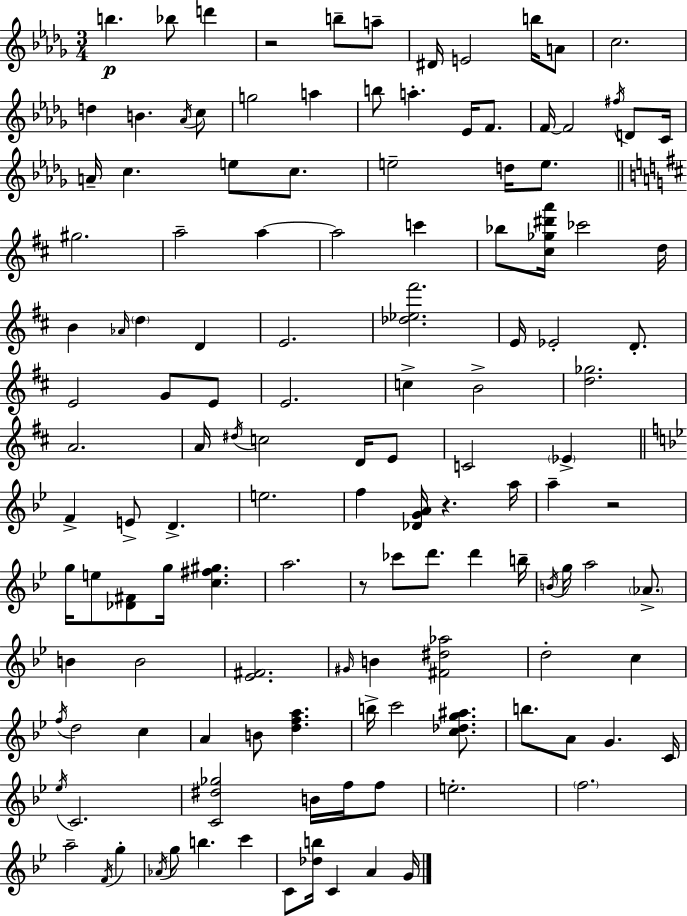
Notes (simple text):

B5/q. Bb5/e D6/q R/h B5/e A5/e D#4/s E4/h B5/s A4/e C5/h. D5/q B4/q. {Ab4/s} C5/e G5/h A5/q B5/e A5/q. Eb4/s F4/e. F4/s F4/h {F#5/s} D4/e C4/s A4/s C5/q. E5/e C5/e. E5/h D5/s E5/e. G#5/h. A5/h A5/q A5/h C6/q Bb5/e [C#5,Gb5,D#6,A6]/s Cb6/h D5/s B4/q {Ab4/s} D5/q D4/q E4/h. [Db5,Eb5,F#6]/h. E4/s Eb4/h D4/e. E4/h G4/e E4/e E4/h. C5/q B4/h [D5,Gb5]/h. A4/h. A4/s {D#5/s} C5/h D4/s E4/e C4/h Eb4/q F4/q E4/e D4/q. E5/h. F5/q [Db4,G4,A4]/s R/q. A5/s A5/q R/h G5/s E5/e [Db4,F#4]/e G5/s [C5,F#5,G#5]/q. A5/h. R/e Cb6/e D6/e. D6/q B5/s {B4/s} G5/s A5/h Ab4/e. B4/q B4/h [Eb4,F#4]/h. {G#4/s} B4/q [F#4,D#5,Ab5]/h D5/h C5/q {F5/s} D5/h C5/q A4/q B4/e [D5,F5,A5]/q. B5/s C6/h [C5,Db5,G5,A#5]/e. B5/e. A4/e G4/q. C4/s {Eb5/s} C4/h. [C4,D#5,Gb5]/h B4/s F5/s F5/e E5/h. F5/h. A5/h {F4/s} G5/q {Ab4/s} G5/e B5/q. C6/q C4/e [Db5,B5]/s C4/q A4/q G4/s